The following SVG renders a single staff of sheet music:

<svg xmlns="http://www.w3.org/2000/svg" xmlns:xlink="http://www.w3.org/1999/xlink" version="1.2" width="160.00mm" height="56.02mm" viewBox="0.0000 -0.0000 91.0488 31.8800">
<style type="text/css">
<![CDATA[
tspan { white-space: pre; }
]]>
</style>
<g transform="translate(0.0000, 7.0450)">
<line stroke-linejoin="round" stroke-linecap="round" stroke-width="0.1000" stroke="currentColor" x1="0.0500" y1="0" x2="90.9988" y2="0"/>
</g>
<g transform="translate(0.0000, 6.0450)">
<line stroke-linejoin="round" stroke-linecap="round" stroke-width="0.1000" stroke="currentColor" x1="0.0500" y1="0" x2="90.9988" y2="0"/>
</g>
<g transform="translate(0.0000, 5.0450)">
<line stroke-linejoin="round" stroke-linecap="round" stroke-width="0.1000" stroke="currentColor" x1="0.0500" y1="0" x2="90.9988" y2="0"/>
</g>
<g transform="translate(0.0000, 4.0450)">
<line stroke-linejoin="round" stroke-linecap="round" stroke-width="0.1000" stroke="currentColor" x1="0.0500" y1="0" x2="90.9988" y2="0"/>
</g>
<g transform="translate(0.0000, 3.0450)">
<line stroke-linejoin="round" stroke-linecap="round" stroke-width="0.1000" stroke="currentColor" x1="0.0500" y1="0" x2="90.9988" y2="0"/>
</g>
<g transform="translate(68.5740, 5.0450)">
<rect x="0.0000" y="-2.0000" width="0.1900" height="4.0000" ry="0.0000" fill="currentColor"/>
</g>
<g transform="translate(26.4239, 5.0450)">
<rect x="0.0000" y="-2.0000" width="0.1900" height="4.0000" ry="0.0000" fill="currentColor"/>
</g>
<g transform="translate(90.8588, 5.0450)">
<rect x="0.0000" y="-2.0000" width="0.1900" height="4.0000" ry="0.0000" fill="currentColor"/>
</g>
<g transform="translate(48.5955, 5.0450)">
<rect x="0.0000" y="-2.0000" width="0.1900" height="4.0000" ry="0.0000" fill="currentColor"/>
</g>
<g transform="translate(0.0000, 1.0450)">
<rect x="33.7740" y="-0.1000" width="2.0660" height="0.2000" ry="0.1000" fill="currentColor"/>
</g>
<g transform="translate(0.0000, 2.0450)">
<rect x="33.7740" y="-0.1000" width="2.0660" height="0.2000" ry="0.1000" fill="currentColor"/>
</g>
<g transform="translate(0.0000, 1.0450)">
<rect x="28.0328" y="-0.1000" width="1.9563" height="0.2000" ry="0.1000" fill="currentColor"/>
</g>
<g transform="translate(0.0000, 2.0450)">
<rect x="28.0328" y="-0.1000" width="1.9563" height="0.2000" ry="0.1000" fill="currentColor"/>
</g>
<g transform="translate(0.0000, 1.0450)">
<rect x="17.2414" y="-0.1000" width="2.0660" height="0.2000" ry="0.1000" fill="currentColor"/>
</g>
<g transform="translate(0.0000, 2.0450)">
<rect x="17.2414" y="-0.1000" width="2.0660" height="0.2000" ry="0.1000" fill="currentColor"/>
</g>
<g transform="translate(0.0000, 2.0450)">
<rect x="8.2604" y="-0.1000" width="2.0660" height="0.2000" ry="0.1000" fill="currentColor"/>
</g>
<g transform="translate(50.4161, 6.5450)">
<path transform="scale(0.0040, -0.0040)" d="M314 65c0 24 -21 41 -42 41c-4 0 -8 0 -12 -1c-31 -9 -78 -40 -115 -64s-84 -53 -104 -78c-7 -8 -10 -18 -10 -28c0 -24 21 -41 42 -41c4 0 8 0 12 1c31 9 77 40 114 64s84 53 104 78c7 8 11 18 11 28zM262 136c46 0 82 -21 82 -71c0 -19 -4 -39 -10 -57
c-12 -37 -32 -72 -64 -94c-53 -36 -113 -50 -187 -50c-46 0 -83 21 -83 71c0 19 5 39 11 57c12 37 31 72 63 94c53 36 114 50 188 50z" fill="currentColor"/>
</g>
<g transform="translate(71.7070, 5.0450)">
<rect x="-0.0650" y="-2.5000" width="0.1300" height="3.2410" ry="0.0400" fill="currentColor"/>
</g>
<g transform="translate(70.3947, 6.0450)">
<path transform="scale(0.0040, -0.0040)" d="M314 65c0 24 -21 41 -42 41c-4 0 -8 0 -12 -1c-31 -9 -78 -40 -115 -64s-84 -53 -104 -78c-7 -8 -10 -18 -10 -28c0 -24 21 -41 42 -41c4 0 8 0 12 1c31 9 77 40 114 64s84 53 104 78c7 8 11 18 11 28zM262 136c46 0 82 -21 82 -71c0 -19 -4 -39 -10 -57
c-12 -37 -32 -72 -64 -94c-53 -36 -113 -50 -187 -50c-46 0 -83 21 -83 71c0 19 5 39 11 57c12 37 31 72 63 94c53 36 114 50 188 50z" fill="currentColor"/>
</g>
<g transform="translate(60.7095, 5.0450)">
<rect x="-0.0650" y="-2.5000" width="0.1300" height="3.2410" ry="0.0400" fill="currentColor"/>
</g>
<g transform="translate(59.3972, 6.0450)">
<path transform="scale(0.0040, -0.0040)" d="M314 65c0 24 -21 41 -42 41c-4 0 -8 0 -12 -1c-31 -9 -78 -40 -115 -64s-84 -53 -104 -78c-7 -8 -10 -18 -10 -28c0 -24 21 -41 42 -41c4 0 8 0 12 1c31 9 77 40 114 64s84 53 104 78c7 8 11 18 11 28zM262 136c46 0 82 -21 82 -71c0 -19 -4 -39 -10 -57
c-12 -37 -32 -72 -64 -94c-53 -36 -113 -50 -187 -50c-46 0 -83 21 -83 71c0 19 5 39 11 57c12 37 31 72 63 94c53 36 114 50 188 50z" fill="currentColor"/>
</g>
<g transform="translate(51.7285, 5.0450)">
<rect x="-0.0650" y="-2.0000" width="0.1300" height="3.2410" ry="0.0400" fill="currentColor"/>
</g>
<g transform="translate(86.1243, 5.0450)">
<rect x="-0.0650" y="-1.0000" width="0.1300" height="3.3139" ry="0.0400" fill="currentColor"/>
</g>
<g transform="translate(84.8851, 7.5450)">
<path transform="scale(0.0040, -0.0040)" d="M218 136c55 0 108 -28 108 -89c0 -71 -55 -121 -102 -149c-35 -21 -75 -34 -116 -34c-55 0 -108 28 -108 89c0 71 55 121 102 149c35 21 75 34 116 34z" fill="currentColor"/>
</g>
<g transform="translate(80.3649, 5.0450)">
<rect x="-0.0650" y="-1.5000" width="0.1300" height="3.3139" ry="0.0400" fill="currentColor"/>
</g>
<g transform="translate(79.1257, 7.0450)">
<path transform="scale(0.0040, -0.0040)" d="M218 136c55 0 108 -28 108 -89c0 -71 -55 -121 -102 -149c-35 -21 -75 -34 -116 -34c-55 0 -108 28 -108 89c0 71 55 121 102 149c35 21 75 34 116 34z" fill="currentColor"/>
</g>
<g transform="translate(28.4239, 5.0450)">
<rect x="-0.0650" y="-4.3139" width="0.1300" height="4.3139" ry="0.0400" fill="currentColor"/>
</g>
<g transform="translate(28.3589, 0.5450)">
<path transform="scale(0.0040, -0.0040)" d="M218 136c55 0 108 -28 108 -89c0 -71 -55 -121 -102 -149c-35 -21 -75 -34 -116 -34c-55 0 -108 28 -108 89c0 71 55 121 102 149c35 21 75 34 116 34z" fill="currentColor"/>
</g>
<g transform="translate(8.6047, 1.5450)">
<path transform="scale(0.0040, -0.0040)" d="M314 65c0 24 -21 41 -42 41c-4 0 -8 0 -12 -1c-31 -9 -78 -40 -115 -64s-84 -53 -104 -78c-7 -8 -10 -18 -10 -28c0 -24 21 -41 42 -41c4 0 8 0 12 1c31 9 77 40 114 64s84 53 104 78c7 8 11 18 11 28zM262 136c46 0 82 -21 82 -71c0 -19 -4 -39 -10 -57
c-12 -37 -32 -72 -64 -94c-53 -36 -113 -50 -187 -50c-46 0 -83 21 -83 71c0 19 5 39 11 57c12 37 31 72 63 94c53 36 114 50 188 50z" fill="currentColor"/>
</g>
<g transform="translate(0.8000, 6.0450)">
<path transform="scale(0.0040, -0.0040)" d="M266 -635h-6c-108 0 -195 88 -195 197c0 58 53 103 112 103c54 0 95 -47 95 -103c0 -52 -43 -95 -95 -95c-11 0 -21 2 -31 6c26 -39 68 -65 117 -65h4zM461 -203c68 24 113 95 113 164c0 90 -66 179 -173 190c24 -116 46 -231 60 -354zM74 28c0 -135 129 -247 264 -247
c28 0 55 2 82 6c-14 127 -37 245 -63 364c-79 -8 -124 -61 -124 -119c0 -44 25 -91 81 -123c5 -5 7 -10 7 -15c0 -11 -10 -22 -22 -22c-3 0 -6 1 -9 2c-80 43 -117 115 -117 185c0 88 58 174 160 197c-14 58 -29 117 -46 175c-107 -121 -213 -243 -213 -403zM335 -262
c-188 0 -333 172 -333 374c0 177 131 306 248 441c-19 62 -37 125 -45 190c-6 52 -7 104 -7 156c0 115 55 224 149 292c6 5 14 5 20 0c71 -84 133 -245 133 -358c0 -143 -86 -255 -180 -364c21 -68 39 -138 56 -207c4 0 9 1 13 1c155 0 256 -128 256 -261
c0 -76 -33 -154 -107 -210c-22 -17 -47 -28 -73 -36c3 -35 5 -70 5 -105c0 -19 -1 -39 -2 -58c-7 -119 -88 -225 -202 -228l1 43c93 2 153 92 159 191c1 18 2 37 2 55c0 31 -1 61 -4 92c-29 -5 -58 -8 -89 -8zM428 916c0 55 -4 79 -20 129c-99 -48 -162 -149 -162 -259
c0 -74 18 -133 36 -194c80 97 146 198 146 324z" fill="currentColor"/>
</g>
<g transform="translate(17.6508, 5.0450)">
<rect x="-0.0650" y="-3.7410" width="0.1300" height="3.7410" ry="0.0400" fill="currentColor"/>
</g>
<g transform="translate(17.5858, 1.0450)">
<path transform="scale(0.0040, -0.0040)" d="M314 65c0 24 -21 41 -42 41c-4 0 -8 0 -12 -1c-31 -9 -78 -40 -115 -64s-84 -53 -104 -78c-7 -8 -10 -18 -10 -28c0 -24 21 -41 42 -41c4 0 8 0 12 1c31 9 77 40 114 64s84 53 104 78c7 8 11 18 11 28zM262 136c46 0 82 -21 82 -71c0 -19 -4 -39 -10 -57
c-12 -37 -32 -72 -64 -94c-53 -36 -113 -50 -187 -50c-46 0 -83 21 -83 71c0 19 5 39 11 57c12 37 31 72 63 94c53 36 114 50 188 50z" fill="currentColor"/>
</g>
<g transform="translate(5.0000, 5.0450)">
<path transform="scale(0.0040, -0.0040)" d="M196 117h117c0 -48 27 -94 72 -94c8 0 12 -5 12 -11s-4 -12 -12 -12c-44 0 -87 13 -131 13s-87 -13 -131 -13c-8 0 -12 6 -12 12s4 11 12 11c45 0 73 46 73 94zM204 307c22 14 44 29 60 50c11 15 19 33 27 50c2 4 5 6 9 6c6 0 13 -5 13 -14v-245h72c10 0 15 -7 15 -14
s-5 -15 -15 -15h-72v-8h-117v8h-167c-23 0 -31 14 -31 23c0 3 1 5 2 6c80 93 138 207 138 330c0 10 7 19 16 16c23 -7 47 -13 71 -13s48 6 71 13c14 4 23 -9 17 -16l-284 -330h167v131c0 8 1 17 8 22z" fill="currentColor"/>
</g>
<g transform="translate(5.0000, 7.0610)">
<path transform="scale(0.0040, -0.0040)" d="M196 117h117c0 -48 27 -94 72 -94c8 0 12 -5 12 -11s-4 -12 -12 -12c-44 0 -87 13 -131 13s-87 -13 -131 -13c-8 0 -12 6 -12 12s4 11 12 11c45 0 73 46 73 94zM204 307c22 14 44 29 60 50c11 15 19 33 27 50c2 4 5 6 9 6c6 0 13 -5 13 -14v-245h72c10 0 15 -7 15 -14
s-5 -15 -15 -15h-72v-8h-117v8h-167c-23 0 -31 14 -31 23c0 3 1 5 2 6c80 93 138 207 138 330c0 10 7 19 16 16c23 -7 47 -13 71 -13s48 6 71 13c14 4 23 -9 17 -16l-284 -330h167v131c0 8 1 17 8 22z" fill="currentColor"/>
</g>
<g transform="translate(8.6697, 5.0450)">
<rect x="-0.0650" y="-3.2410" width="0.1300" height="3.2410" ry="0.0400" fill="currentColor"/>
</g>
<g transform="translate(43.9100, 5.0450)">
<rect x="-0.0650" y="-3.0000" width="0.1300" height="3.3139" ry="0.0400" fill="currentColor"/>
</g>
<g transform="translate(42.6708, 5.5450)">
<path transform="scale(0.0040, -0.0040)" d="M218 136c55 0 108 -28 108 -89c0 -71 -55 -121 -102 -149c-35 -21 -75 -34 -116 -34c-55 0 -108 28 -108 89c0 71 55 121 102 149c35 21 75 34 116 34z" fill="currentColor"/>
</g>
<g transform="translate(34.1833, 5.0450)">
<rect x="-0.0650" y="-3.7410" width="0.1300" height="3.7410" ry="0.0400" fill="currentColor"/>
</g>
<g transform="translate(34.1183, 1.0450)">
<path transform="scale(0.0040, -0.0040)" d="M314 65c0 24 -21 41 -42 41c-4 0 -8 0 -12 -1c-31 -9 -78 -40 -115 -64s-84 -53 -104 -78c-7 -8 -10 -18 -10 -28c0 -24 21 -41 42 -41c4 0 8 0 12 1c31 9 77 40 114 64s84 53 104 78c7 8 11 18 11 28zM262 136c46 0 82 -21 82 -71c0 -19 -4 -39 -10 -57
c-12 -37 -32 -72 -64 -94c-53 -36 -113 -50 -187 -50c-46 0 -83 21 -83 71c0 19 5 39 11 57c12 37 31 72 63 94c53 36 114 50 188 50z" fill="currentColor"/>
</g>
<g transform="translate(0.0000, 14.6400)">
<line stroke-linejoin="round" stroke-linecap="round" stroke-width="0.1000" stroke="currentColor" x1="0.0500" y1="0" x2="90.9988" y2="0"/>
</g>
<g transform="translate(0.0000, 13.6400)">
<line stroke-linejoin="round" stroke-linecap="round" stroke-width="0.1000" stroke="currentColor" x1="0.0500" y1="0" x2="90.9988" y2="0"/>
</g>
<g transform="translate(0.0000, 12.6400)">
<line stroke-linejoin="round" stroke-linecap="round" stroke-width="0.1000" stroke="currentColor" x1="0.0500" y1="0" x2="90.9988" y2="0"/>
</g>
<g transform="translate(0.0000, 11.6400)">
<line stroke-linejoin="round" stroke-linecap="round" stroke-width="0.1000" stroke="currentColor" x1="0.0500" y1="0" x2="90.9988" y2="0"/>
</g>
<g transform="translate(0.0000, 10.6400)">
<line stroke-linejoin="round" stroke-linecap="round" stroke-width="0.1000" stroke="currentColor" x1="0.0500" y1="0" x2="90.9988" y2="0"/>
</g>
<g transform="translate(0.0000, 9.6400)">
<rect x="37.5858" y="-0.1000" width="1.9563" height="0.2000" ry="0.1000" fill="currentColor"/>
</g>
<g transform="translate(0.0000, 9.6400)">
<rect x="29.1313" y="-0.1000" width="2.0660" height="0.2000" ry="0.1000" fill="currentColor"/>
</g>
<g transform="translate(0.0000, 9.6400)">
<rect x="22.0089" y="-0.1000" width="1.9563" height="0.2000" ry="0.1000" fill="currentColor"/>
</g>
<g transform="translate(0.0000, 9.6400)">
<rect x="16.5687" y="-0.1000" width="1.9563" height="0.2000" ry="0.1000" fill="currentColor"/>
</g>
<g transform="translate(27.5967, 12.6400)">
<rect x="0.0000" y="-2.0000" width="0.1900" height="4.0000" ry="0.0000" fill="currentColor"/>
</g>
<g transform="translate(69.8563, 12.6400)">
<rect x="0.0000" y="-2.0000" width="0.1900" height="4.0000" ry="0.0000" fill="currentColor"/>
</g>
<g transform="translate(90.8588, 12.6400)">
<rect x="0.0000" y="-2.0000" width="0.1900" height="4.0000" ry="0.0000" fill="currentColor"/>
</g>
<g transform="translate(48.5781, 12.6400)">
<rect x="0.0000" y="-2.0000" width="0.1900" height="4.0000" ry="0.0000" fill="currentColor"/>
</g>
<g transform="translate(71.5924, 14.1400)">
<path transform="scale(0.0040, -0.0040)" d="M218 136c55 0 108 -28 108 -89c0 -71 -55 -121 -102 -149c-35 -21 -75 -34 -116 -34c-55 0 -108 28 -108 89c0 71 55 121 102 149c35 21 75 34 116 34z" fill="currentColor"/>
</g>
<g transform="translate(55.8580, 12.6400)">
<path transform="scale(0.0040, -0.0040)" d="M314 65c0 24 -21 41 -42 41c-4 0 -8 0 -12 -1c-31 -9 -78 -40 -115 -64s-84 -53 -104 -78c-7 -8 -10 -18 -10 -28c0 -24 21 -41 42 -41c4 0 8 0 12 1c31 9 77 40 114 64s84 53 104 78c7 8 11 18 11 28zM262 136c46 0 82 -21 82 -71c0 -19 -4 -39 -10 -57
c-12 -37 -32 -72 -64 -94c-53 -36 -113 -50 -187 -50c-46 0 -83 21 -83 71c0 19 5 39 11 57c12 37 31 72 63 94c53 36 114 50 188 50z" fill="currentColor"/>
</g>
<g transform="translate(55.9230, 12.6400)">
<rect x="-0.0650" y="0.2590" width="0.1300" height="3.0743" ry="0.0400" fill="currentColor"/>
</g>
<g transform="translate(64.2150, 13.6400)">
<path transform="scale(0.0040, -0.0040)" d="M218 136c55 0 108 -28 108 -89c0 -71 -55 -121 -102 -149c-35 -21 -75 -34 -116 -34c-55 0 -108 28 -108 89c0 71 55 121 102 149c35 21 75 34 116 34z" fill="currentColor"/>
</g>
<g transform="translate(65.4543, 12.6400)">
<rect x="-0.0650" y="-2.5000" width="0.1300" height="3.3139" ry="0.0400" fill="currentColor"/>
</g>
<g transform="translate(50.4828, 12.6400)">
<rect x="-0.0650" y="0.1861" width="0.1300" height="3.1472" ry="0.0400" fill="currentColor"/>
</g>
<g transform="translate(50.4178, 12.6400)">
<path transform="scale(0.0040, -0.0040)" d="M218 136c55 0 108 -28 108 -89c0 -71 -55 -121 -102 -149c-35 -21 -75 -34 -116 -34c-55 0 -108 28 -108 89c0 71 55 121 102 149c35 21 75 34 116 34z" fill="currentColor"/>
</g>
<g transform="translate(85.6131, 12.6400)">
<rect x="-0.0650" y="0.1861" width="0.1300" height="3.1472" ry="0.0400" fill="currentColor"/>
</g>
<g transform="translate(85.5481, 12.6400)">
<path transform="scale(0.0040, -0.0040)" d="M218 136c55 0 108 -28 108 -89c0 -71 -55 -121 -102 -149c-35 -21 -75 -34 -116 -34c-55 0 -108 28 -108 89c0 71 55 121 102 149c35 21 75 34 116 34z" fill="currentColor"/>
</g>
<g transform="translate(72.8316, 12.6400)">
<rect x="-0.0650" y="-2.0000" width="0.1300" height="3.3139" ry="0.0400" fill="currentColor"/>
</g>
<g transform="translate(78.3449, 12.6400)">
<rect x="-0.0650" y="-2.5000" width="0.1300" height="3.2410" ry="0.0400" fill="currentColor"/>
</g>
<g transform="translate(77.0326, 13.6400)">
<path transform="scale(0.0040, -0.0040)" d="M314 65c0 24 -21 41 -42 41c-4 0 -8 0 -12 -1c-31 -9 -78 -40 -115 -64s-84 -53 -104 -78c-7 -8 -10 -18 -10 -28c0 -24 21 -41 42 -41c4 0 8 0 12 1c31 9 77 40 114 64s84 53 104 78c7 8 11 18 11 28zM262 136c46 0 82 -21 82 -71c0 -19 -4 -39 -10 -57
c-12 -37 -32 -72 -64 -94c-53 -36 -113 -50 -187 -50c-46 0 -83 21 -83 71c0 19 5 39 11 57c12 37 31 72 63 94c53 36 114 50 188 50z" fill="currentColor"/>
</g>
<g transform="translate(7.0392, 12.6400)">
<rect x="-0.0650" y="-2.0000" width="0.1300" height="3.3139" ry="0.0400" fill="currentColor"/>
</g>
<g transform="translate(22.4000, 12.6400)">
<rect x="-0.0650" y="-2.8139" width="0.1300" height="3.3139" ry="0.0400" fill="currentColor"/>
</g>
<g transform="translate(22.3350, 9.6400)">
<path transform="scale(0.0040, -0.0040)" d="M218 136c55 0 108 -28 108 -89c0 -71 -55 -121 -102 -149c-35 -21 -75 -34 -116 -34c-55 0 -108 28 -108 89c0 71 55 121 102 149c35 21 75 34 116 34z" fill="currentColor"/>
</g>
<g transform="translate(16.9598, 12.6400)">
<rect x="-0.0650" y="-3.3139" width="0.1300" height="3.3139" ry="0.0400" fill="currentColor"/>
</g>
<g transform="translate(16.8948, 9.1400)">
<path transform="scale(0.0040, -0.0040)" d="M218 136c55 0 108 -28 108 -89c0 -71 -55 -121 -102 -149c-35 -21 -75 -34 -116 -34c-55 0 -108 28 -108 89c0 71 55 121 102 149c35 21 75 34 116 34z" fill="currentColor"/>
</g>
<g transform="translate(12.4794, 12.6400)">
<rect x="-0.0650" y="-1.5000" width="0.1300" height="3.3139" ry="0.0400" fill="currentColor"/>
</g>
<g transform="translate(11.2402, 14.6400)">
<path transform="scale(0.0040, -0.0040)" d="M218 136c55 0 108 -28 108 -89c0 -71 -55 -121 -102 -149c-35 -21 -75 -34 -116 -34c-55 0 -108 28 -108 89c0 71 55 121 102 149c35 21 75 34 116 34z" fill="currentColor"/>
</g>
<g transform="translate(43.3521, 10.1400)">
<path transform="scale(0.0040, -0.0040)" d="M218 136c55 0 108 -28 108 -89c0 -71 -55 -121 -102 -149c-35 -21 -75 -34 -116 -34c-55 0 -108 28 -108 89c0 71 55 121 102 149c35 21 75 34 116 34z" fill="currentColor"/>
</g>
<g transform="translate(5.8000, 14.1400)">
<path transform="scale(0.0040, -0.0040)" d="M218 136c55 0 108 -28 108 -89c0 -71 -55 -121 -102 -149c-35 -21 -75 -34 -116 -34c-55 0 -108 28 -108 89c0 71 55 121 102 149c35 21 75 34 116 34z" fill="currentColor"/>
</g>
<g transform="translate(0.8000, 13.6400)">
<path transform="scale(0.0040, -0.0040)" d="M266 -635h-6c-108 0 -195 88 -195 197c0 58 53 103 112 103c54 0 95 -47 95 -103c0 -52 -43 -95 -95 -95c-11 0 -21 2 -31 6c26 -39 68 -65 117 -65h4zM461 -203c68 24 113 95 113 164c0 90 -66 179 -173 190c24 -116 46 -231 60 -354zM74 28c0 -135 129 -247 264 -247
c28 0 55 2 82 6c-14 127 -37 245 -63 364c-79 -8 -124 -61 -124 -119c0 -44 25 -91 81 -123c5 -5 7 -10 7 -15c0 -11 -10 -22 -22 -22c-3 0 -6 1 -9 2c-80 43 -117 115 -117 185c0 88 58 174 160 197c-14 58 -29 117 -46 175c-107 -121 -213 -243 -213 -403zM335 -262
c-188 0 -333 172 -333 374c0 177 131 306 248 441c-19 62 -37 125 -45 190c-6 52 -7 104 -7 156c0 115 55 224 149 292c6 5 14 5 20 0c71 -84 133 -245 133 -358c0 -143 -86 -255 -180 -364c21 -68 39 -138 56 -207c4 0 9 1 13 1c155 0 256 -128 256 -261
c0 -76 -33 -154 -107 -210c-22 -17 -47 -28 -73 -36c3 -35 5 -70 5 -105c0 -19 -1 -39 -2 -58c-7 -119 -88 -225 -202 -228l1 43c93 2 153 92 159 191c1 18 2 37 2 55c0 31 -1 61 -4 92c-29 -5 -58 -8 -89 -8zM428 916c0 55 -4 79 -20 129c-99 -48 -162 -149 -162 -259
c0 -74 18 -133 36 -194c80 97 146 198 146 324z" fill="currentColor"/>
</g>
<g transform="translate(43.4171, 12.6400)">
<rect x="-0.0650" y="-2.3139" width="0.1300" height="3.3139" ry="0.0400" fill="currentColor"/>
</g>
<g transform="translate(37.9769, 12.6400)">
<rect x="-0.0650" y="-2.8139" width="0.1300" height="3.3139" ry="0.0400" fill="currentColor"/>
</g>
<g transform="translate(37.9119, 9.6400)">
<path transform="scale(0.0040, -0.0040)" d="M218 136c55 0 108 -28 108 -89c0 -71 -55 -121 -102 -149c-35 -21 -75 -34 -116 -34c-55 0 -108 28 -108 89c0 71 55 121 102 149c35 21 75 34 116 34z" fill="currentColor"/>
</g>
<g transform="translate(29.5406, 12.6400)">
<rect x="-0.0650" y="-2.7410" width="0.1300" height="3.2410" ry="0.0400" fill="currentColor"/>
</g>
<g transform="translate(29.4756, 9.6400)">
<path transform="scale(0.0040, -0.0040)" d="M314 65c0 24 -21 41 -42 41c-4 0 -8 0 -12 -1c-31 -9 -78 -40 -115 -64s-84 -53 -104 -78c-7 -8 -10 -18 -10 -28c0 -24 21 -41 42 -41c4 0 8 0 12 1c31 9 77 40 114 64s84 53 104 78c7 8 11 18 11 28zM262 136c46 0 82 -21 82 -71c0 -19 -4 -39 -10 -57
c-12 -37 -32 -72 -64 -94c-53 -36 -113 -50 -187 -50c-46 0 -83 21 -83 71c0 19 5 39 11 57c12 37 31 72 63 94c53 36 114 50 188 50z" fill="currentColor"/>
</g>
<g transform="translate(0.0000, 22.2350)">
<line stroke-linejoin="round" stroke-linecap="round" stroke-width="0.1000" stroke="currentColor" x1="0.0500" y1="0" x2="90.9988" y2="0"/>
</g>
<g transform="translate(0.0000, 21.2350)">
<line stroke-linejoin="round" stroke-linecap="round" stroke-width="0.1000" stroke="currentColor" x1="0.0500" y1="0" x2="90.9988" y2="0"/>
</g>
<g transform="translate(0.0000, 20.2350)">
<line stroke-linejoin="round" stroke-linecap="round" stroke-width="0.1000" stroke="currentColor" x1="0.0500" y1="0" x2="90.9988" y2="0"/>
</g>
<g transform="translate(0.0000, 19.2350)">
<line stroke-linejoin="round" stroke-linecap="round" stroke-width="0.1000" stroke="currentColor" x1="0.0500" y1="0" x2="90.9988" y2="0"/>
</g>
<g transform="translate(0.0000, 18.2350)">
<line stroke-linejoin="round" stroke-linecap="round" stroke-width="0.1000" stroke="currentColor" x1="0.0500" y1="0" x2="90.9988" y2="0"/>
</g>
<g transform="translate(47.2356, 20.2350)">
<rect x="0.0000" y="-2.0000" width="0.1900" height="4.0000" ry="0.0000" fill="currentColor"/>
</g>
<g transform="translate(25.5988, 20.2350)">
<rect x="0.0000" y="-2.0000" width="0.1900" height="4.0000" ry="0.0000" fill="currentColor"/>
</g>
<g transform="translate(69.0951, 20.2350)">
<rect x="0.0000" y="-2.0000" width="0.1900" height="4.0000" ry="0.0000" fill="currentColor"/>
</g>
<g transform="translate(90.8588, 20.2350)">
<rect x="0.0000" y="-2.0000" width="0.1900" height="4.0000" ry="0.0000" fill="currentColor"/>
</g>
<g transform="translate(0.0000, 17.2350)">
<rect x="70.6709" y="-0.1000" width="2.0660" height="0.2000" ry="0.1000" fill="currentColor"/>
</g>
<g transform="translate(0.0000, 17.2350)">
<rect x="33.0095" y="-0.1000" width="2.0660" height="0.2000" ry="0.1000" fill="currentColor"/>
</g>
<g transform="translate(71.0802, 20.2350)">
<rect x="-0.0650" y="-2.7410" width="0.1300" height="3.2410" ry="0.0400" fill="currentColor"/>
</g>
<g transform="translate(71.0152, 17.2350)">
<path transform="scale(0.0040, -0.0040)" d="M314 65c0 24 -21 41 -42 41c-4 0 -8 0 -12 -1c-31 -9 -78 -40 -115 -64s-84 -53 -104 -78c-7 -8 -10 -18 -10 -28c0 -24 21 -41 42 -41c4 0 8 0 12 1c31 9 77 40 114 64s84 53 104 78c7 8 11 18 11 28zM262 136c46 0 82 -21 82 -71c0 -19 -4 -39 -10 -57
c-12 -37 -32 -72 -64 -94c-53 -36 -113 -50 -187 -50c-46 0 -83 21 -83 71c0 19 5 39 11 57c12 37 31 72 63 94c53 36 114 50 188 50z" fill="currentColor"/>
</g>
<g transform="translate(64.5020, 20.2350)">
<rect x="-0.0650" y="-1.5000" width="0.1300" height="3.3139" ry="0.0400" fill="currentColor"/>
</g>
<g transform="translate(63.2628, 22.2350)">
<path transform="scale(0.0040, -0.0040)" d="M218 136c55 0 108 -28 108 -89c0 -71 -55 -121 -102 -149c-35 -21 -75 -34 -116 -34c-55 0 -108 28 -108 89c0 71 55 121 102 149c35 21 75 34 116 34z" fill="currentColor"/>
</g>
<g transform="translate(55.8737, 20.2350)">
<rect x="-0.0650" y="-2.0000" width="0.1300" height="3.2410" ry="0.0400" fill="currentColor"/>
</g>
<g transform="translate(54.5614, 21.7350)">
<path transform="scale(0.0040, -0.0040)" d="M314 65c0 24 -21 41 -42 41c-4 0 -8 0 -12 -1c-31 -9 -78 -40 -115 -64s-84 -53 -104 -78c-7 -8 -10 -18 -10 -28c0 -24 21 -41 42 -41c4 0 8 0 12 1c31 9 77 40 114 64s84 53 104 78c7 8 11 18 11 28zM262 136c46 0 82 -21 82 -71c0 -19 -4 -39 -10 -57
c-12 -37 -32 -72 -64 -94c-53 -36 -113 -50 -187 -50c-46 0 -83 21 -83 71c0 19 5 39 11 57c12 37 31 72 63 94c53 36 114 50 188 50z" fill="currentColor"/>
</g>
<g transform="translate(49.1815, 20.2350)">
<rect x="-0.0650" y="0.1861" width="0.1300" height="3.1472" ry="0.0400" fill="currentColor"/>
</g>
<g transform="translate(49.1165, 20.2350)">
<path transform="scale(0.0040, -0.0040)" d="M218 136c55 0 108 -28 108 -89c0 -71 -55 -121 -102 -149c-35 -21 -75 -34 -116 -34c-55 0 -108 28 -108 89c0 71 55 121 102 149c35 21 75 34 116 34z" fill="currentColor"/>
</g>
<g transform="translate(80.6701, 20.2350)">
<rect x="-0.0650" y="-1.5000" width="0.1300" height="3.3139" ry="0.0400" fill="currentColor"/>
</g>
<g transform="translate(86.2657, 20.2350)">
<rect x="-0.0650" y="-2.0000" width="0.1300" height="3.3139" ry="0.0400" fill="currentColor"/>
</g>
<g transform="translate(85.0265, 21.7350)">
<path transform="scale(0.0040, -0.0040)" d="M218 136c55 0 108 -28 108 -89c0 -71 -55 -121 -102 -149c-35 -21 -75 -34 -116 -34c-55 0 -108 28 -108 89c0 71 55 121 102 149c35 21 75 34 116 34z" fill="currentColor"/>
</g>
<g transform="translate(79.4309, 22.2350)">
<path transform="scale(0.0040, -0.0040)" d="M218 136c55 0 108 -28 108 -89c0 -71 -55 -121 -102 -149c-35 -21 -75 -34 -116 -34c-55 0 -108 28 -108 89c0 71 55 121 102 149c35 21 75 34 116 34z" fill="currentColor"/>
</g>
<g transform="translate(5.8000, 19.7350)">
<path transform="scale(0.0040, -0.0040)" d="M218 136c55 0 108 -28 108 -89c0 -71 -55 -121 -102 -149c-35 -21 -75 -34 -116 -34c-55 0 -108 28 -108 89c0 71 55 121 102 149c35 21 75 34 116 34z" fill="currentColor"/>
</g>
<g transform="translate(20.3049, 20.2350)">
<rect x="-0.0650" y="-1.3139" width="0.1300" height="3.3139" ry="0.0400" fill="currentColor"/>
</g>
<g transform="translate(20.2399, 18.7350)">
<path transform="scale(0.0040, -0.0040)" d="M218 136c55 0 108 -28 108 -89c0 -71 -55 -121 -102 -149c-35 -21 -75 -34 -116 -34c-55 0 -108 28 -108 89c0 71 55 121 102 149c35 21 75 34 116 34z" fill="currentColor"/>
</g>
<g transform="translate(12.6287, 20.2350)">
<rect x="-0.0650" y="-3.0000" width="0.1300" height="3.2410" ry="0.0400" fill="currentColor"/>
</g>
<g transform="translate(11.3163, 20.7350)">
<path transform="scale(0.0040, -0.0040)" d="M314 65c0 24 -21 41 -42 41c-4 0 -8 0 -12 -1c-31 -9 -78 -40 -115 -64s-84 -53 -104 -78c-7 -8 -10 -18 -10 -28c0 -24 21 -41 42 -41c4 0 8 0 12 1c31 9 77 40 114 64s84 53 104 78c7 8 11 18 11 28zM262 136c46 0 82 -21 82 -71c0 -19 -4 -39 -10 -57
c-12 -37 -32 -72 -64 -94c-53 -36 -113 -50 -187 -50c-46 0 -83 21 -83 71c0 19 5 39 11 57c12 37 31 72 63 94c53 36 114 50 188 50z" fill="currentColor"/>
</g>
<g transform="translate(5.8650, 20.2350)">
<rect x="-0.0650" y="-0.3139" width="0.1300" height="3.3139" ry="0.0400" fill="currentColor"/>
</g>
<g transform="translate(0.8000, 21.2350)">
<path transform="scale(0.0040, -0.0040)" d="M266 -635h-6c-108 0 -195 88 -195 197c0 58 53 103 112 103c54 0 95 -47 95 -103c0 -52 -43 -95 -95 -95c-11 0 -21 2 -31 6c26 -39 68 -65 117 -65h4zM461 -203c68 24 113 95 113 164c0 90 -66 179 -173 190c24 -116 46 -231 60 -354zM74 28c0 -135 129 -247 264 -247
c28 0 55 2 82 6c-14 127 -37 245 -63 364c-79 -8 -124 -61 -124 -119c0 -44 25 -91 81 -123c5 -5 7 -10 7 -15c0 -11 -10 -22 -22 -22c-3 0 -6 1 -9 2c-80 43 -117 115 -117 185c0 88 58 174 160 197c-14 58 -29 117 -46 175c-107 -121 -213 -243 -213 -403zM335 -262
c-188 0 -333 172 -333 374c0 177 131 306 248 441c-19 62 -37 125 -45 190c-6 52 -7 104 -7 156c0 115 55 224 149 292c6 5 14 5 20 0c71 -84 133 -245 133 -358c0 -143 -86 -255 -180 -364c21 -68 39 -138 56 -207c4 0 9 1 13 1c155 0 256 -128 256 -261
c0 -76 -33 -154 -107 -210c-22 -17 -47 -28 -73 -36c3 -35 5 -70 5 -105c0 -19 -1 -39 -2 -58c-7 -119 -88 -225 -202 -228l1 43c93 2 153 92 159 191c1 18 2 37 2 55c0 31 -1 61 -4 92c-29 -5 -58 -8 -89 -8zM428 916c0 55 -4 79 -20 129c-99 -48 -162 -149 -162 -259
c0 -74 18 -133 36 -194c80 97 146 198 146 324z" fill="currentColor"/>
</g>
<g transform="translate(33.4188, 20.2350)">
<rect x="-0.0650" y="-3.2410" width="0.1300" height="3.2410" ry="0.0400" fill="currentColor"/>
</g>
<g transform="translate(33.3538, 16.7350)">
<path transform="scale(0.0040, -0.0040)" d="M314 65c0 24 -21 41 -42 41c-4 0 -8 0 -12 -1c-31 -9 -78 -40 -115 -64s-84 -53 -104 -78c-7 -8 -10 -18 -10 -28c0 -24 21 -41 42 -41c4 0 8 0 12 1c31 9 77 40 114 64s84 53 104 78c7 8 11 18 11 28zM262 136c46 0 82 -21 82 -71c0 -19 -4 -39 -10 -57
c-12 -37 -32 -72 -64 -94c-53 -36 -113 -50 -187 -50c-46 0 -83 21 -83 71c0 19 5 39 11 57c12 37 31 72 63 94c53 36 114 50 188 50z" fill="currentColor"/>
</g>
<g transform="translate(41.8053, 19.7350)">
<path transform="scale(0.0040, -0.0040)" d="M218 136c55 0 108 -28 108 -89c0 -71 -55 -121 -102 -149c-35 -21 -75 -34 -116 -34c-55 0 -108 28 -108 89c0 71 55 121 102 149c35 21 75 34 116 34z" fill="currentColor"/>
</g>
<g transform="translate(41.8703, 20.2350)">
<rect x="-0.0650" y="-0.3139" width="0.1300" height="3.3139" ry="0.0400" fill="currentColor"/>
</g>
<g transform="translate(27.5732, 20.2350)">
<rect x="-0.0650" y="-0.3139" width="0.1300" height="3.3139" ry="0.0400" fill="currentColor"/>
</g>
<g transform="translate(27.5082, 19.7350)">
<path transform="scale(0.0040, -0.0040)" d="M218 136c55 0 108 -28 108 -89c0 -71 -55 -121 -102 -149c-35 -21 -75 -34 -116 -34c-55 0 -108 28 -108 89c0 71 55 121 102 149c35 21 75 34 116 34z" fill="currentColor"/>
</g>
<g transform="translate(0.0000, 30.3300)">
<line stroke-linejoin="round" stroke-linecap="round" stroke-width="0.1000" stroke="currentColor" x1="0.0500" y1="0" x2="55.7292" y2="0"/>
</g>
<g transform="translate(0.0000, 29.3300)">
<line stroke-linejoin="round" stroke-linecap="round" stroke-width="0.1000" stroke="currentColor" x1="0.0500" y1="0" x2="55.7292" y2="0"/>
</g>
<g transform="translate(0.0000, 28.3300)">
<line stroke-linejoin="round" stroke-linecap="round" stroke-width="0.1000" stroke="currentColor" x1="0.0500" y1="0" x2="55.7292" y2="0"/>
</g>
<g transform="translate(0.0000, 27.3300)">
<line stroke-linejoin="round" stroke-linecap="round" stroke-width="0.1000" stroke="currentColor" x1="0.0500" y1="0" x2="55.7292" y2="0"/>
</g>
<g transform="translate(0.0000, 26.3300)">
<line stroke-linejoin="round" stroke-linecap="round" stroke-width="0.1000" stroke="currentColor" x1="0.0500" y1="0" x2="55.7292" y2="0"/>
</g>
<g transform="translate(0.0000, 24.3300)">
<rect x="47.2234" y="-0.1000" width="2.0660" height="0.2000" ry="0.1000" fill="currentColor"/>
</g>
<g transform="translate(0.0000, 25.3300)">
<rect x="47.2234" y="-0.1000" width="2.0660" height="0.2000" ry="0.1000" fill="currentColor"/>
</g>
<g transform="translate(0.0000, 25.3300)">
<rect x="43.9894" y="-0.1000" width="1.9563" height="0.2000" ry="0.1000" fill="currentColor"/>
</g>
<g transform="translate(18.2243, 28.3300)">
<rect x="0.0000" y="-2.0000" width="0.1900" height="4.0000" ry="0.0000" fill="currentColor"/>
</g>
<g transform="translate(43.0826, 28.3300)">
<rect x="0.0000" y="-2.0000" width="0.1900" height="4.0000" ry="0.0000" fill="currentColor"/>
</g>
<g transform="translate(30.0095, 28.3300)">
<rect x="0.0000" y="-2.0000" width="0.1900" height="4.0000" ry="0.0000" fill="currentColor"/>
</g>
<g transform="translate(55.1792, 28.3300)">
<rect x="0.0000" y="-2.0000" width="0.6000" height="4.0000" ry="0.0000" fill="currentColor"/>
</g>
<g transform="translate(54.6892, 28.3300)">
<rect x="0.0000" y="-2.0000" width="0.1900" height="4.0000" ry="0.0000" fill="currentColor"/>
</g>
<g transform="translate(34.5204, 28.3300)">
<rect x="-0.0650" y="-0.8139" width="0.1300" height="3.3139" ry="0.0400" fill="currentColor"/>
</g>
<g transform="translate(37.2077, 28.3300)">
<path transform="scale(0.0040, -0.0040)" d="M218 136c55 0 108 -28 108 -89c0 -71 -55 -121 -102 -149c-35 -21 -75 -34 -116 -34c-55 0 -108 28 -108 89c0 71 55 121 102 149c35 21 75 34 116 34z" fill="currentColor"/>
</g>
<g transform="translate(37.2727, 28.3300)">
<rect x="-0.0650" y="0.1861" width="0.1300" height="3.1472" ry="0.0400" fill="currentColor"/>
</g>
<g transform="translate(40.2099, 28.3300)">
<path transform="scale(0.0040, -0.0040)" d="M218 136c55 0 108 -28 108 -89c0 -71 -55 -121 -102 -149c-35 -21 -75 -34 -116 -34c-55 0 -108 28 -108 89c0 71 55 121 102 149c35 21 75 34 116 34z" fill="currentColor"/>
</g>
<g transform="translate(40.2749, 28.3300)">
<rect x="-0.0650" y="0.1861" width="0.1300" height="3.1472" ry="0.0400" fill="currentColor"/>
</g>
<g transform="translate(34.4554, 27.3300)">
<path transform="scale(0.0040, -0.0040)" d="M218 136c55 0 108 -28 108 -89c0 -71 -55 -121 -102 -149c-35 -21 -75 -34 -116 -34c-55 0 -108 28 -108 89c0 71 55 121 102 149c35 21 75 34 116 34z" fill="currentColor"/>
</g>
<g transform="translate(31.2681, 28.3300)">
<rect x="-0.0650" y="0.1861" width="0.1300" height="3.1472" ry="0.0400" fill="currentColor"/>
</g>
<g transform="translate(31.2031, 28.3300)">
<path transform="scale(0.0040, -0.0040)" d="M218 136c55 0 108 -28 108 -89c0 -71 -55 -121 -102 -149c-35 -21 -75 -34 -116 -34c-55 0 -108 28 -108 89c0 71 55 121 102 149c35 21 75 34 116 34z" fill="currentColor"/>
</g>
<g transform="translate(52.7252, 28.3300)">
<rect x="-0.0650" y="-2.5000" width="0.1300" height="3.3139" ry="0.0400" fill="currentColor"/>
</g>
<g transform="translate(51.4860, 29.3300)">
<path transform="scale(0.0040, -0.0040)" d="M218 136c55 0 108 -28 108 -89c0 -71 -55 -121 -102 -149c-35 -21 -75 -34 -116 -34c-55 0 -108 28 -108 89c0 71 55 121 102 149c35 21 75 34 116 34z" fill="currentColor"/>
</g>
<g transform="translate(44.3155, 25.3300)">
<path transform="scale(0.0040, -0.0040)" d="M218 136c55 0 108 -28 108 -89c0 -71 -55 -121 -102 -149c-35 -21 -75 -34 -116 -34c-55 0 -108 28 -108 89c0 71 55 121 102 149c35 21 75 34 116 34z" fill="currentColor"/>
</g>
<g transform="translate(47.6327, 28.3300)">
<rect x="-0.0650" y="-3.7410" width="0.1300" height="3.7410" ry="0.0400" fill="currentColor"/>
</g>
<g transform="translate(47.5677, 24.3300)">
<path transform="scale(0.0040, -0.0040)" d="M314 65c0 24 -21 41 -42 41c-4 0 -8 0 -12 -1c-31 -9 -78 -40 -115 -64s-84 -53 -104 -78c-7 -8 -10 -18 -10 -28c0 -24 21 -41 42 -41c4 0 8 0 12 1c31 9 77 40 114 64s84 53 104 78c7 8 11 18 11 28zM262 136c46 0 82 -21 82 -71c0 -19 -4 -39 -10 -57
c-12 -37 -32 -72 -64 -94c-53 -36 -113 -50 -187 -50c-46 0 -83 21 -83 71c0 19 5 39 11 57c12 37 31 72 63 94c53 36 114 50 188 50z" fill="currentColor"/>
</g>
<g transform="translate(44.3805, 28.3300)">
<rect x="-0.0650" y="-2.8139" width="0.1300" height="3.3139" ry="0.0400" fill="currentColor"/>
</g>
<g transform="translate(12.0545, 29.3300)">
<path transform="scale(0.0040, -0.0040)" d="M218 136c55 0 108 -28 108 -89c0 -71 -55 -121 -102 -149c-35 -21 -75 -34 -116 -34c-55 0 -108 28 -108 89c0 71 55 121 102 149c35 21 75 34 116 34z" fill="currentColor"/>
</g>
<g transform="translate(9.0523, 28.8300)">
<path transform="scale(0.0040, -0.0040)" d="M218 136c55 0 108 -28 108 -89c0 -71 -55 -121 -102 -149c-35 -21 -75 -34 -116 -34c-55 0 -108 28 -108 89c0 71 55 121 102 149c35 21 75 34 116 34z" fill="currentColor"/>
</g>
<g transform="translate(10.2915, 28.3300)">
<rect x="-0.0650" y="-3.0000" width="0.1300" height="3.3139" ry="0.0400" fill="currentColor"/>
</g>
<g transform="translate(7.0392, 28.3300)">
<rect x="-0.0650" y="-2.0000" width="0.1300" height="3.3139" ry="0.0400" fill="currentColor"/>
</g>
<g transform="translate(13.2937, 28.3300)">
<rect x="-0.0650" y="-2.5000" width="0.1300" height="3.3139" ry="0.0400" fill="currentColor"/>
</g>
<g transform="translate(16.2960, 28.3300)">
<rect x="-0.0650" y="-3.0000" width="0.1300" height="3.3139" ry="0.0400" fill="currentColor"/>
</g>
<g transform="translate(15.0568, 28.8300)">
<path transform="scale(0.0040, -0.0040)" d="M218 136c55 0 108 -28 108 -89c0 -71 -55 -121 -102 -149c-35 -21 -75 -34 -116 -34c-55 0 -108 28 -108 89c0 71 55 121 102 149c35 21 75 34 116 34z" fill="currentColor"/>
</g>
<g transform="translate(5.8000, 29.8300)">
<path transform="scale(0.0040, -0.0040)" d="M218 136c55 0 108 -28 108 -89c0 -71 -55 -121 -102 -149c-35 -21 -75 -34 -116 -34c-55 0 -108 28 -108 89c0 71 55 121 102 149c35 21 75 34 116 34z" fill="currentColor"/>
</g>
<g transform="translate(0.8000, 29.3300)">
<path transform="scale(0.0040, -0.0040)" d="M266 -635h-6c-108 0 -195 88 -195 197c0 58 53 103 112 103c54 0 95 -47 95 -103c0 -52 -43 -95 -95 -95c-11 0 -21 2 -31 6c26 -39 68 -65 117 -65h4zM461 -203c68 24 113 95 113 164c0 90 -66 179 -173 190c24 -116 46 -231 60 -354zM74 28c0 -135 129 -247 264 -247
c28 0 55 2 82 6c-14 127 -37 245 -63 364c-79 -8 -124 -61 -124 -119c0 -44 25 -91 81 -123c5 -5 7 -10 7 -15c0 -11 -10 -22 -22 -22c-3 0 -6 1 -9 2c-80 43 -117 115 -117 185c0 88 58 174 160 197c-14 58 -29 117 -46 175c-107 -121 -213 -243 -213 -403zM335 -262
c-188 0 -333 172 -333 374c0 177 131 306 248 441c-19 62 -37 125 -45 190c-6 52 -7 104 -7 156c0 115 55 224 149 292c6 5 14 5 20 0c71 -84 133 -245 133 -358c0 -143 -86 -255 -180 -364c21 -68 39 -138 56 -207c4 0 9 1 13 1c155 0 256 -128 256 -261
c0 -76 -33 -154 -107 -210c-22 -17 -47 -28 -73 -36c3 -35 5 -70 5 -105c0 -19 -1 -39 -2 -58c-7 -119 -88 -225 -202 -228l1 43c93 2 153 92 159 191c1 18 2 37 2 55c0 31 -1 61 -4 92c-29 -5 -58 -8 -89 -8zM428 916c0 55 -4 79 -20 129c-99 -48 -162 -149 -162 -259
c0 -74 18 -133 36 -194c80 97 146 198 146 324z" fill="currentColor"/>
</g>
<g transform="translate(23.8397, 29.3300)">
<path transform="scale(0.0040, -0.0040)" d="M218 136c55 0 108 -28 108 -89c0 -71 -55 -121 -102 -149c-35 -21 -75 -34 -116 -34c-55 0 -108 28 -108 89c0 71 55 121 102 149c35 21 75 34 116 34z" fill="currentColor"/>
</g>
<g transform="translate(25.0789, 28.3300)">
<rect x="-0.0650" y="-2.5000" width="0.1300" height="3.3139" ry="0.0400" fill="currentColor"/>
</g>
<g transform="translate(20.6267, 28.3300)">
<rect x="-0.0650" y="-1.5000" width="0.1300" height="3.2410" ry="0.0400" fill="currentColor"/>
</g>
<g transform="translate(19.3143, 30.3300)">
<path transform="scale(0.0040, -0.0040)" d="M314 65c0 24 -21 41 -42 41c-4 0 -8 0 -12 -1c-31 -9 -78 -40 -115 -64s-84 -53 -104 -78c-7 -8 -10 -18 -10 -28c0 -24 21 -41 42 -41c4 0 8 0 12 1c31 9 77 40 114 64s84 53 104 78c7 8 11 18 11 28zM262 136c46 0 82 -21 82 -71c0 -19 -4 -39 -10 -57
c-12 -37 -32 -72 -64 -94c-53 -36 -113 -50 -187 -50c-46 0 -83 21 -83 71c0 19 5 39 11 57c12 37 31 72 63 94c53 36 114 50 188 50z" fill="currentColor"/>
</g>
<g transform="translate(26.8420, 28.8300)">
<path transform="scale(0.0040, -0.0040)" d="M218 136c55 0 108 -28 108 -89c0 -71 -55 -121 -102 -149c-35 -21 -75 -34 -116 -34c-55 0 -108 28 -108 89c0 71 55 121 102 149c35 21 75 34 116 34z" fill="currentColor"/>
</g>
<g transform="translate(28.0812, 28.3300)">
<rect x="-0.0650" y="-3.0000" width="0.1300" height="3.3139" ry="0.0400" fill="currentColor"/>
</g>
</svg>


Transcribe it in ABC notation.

X:1
T:
M:4/4
L:1/8
K:C
b4 c'4 | d'2 c'4 A2 | F4 G4 | G4 E2 D2 |
F2 E2 b2 a2 | a4 a2 g2 | B2 B4 G2 | F2 G4 B2 |
c2 A4 e2 | c2 b4 c2 | B2 F4 E2 | a4 E2 F2 |
F2 A2 G2 A2 | E4 G2 A2 | B2 d2 B2 B2 | a2 c'4 G2 |]